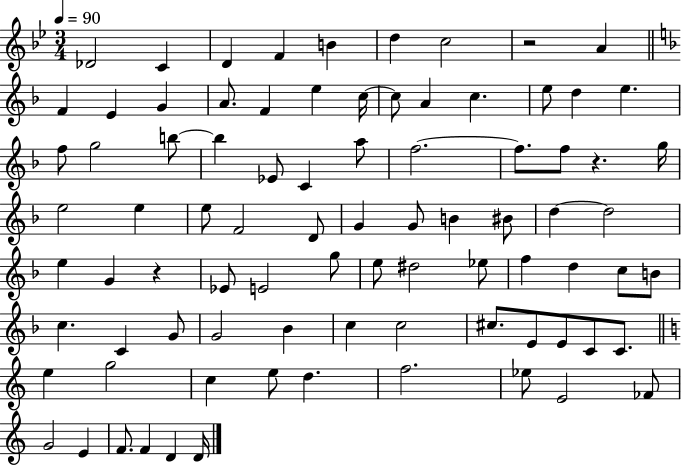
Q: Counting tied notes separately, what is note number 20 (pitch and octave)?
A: D5